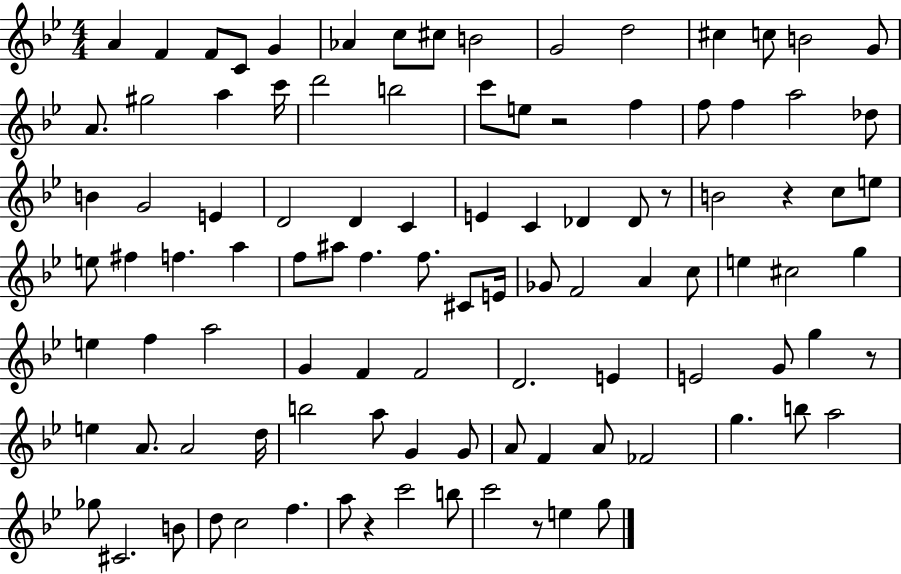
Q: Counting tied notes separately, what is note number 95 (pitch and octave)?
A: E5